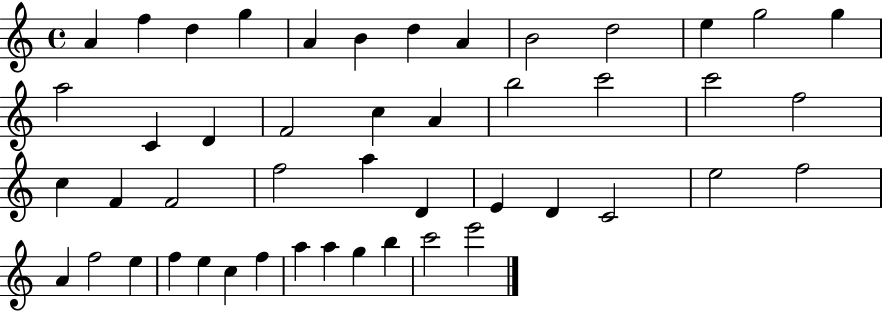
A4/q F5/q D5/q G5/q A4/q B4/q D5/q A4/q B4/h D5/h E5/q G5/h G5/q A5/h C4/q D4/q F4/h C5/q A4/q B5/h C6/h C6/h F5/h C5/q F4/q F4/h F5/h A5/q D4/q E4/q D4/q C4/h E5/h F5/h A4/q F5/h E5/q F5/q E5/q C5/q F5/q A5/q A5/q G5/q B5/q C6/h E6/h